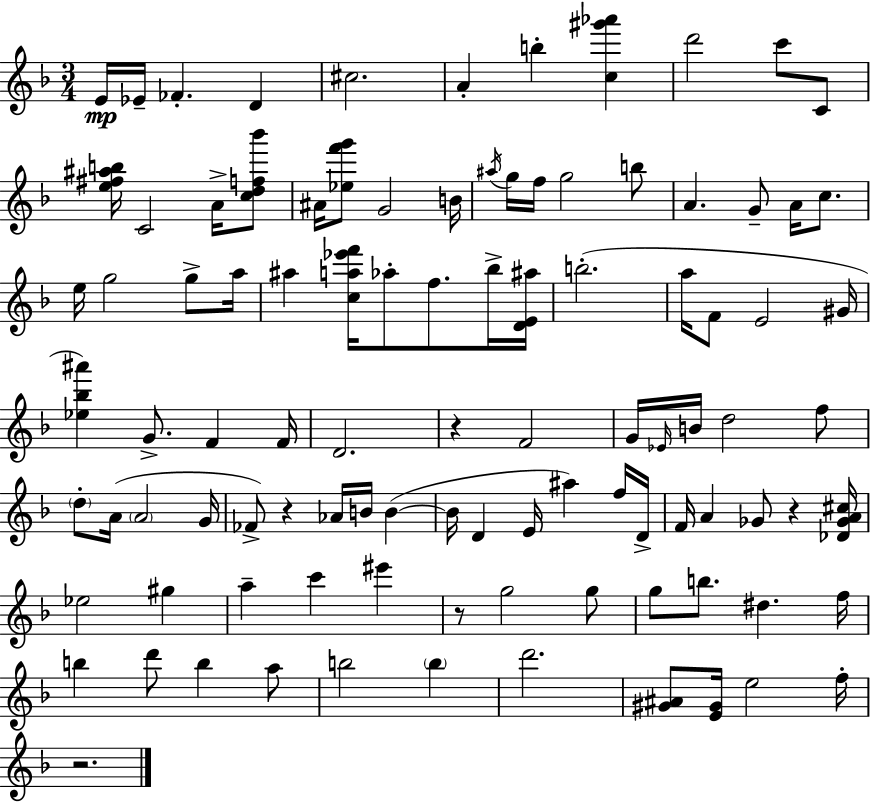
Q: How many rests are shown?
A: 5